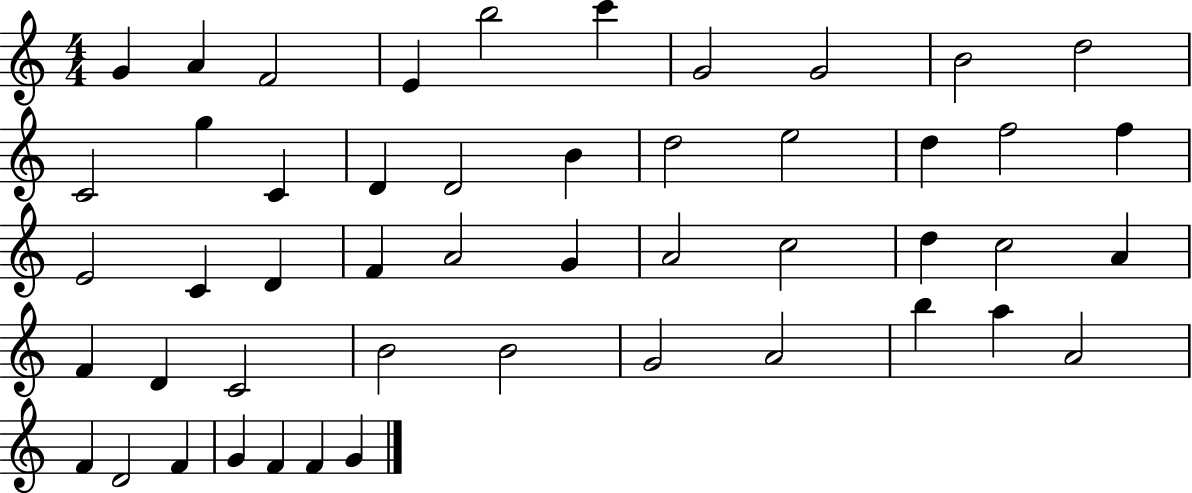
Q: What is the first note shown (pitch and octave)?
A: G4